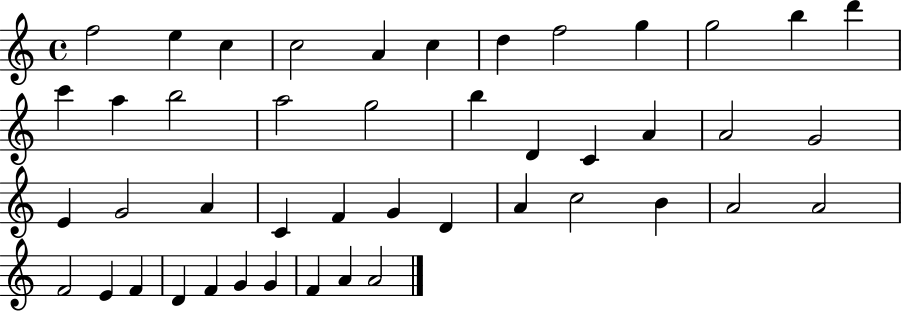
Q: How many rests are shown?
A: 0